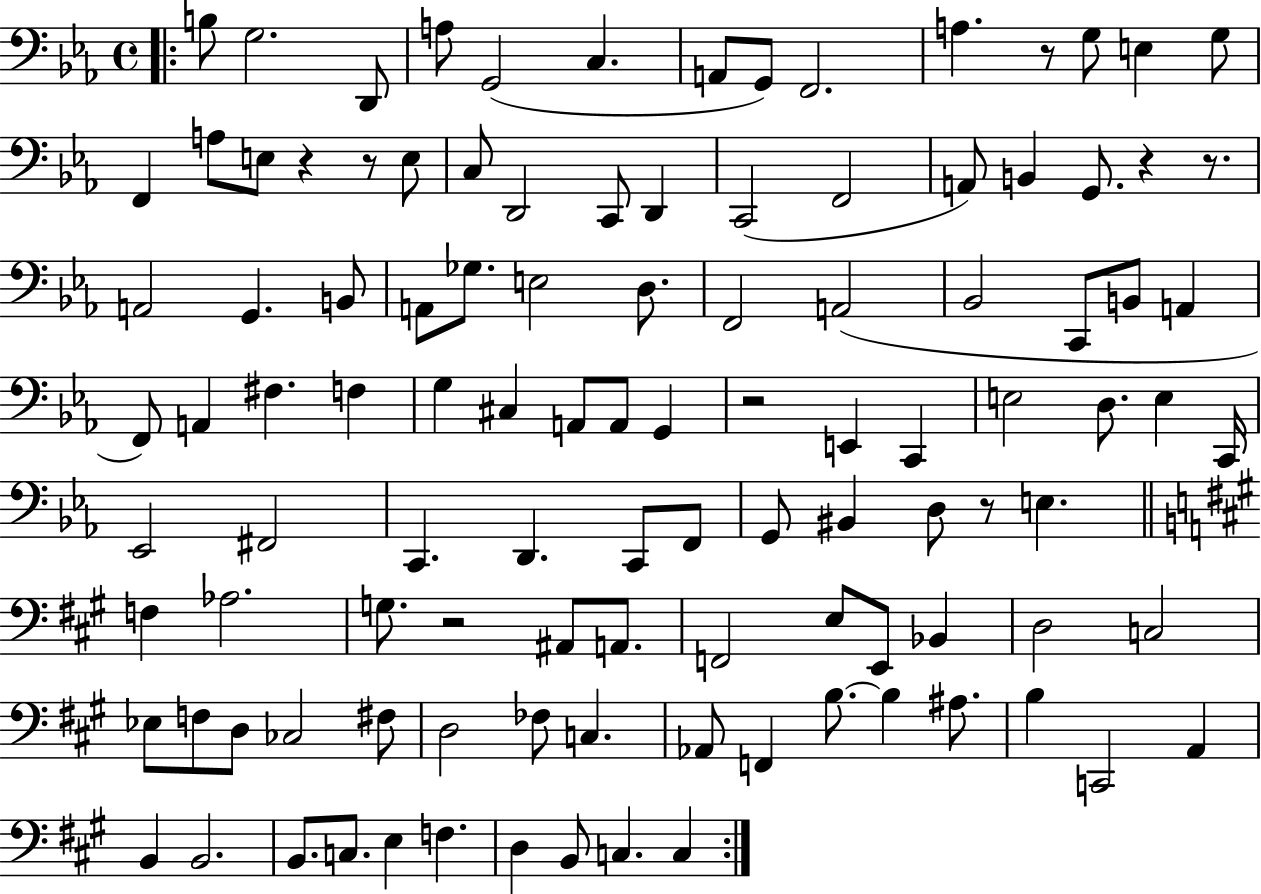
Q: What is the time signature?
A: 4/4